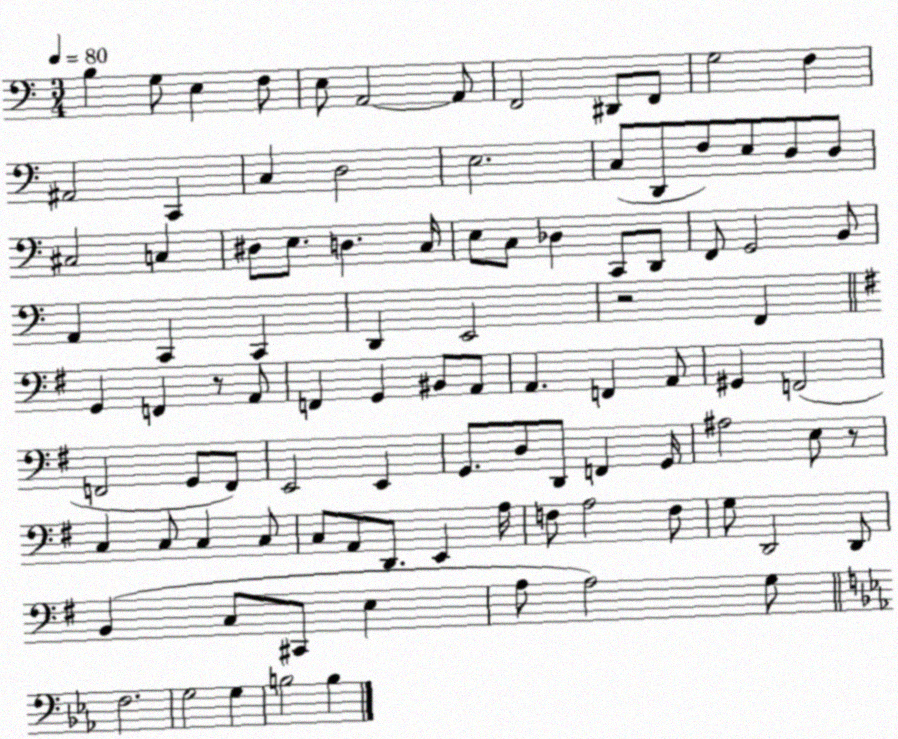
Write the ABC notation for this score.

X:1
T:
M:3/4
L:1/8
Q:1/4=80
K:C clef=bass
B,2 G, E,2 F, | E, A,,4- A,, | F,,4 ^D,, F,, | G,4 F,2 |
^A,,4 C,,2 | C,2 D,4 | E,6 | (C, D,, F,) E, D, D, |
^C,4 =C,2 | ^D, E,3/2 =D,3 C,/2 | E, C, _D,2 C,, =D,, | F,, G,,4 B,, |
A,,2 C,,2 C,,2 | D,,2 E,,4 | z4 F,,2 ||
K:Em clef=bass
G,,2 =F,,2 z A,, | =F,,2 G,,2 ^B,, A,, | A,,3 =F,,2 A,, | ^G,,2 (=F,,4 |
=F,,4 G,, =F,,) | E,,4 E,,2 | G,,3/2 D, D,, =F,,2 G,,/2 | ^A,4 E, z |
C,2 C, C,2 C, | C, A,, D,,3/2 E,,2 A,/2 | =F, A,4 =F, | G, D,,4 D,, |
(B,,2 C, ^C,, E,2 | A, A,4) G, ||
K:Cm clef=bass
F,6 | G,4 G,2 | =B,4 =B,2 |]